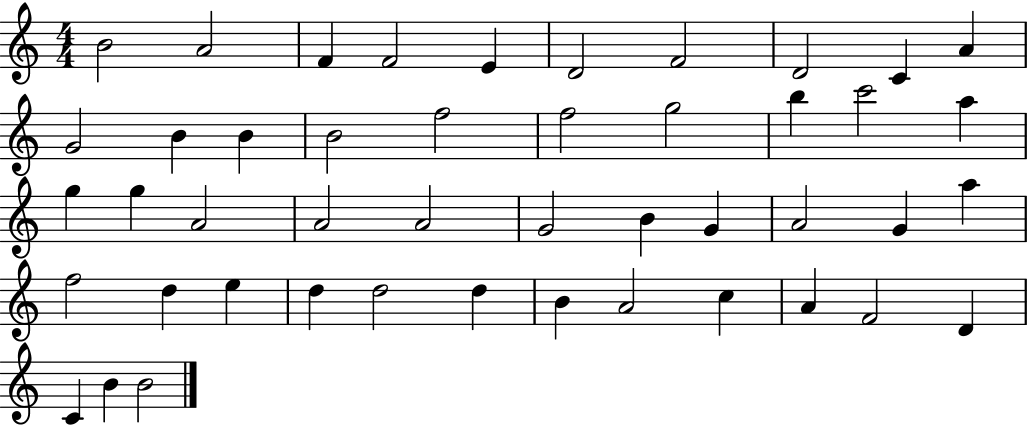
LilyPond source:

{
  \clef treble
  \numericTimeSignature
  \time 4/4
  \key c \major
  b'2 a'2 | f'4 f'2 e'4 | d'2 f'2 | d'2 c'4 a'4 | \break g'2 b'4 b'4 | b'2 f''2 | f''2 g''2 | b''4 c'''2 a''4 | \break g''4 g''4 a'2 | a'2 a'2 | g'2 b'4 g'4 | a'2 g'4 a''4 | \break f''2 d''4 e''4 | d''4 d''2 d''4 | b'4 a'2 c''4 | a'4 f'2 d'4 | \break c'4 b'4 b'2 | \bar "|."
}